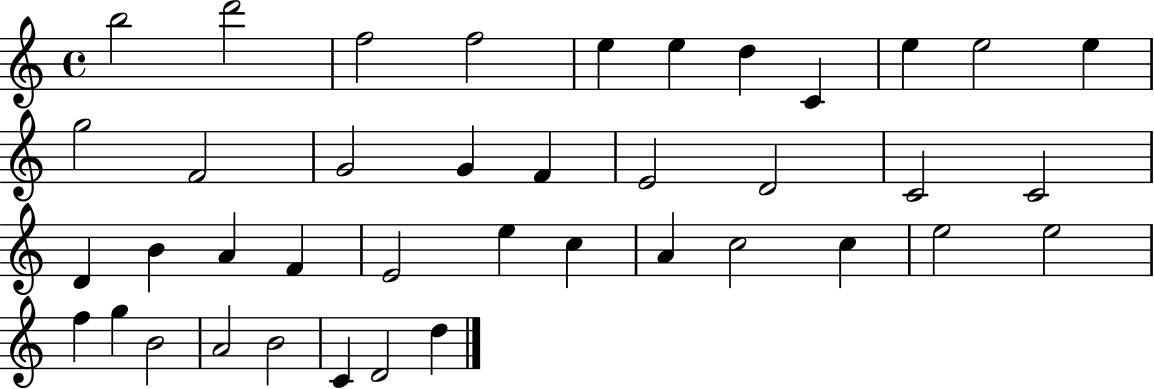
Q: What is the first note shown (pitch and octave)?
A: B5